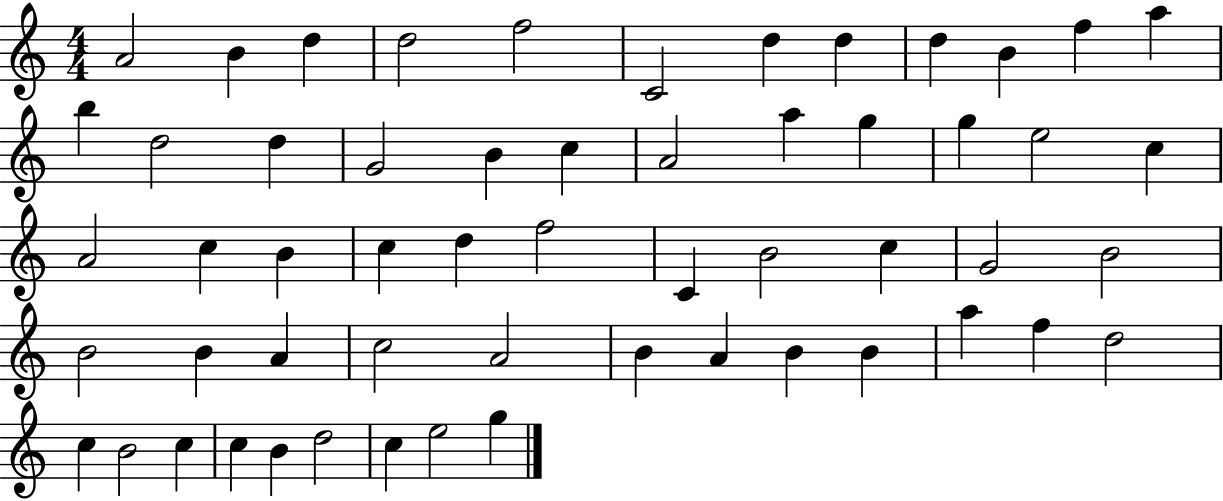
X:1
T:
M:4/4
L:1/8
K:C
A4 B2 d2 | d4 f4 | C4 d2 d2 | d2 B2 f2 a2 |
b2 d4 d2 | G4 B2 c2 | A4 a2 g2 | g2 e4 c2 |
A4 c2 B2 | c2 d2 f4 | C2 B4 c2 | G4 B4 |
B4 B2 A2 | c4 A4 | B2 A2 B2 B2 | a2 f2 d4 |
c2 B4 c2 | c2 B2 d4 | c2 e4 g2 |]